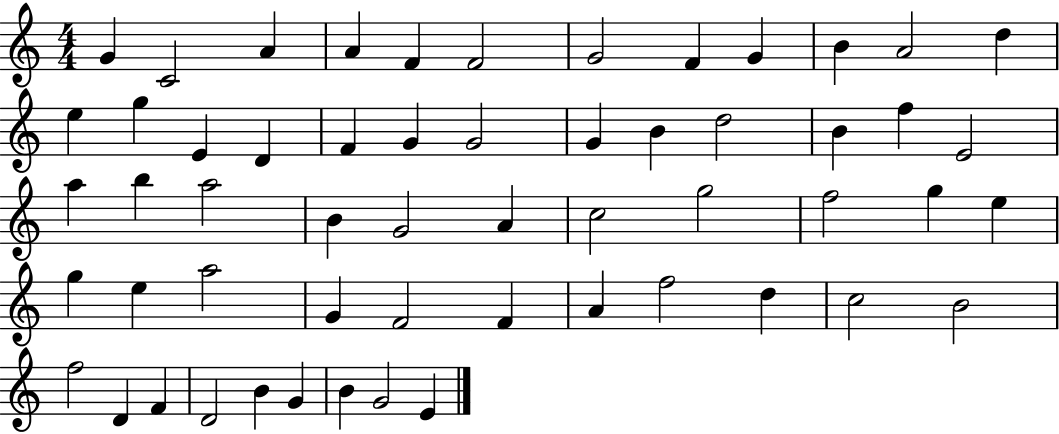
{
  \clef treble
  \numericTimeSignature
  \time 4/4
  \key c \major
  g'4 c'2 a'4 | a'4 f'4 f'2 | g'2 f'4 g'4 | b'4 a'2 d''4 | \break e''4 g''4 e'4 d'4 | f'4 g'4 g'2 | g'4 b'4 d''2 | b'4 f''4 e'2 | \break a''4 b''4 a''2 | b'4 g'2 a'4 | c''2 g''2 | f''2 g''4 e''4 | \break g''4 e''4 a''2 | g'4 f'2 f'4 | a'4 f''2 d''4 | c''2 b'2 | \break f''2 d'4 f'4 | d'2 b'4 g'4 | b'4 g'2 e'4 | \bar "|."
}